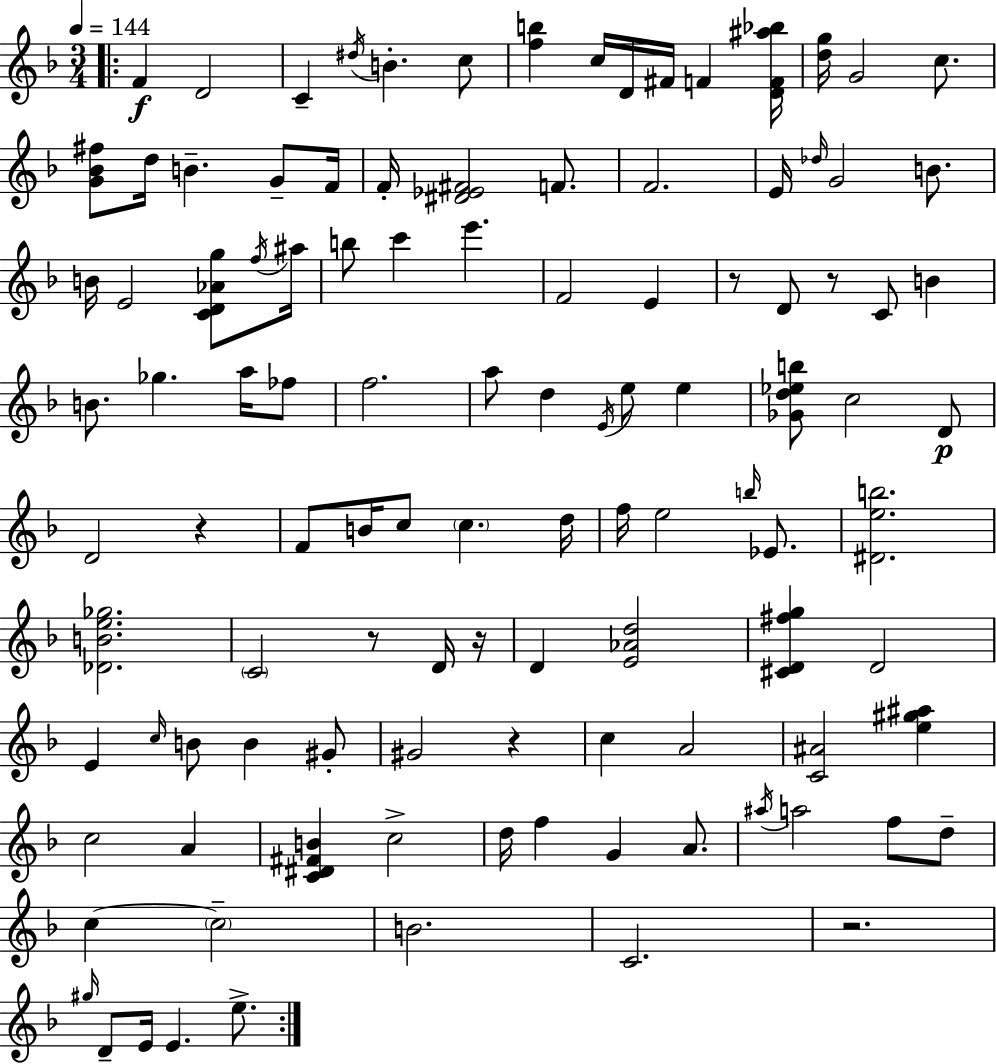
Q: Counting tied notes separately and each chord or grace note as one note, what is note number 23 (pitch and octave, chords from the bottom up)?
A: F4